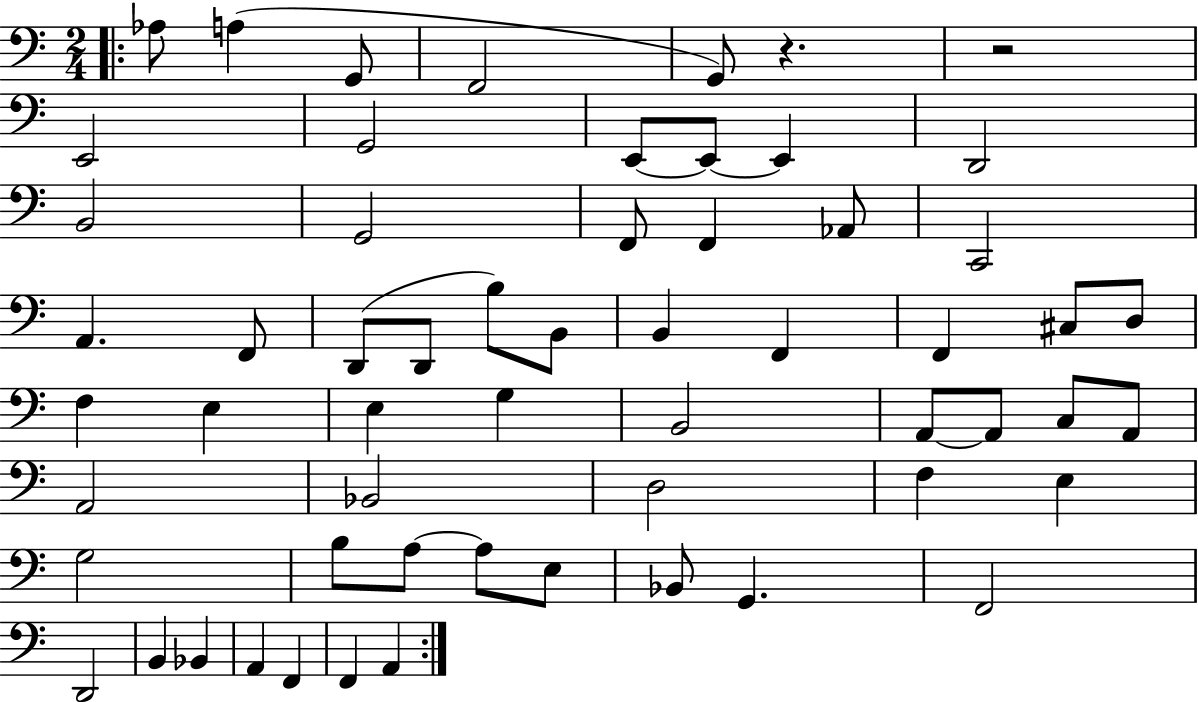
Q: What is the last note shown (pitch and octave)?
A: A2